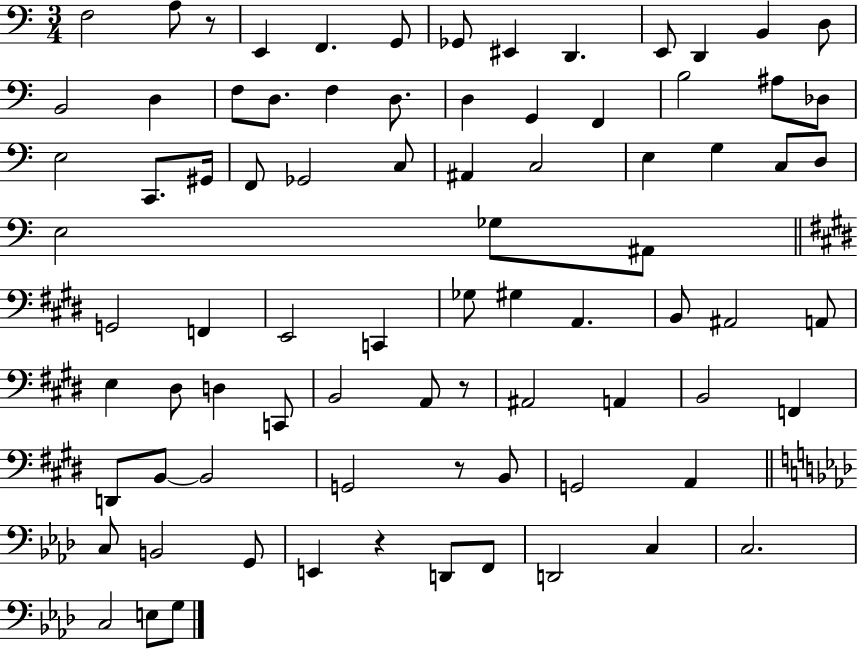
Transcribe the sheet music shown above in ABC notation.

X:1
T:
M:3/4
L:1/8
K:C clef=bass
F,4 A, z | E,,2 F,,3 G,, | _G,, ^E,,2 D,,3 | E,, D,,2 B,,2 D, |
B,,4 D,2 | F, D,3/2 F,2 D,3/2 | D,2 G,,2 F,,2 | B,4 ^A, _D, |
E,4 C,,3/2 ^G,,/2 | F,, _G,,4 C, | ^A,,2 C,4 | E,2 G,2 C, D, |
E,4 _G, ^A,, ||
K:E clef=bass
=G,,4 =F,,2 | E,,4 =C,,2 | _G, ^G,2 A,,3 | B,, ^A,,4 =A,, |
E,2 D, =D,2 =C,, | B,,4 A,, z | ^A,,4 =A,,2 | B,,4 =F,,2 |
=D,, B,,- B,,4 | =G,,4 z B,, | =G,,4 A,,2 ||
K:Ab clef=bass
C, =B,,4 G,, | =E,,2 z2 =D,, F,, | =D,,4 C,2 | C,6 |
C,4 =E, G, |]